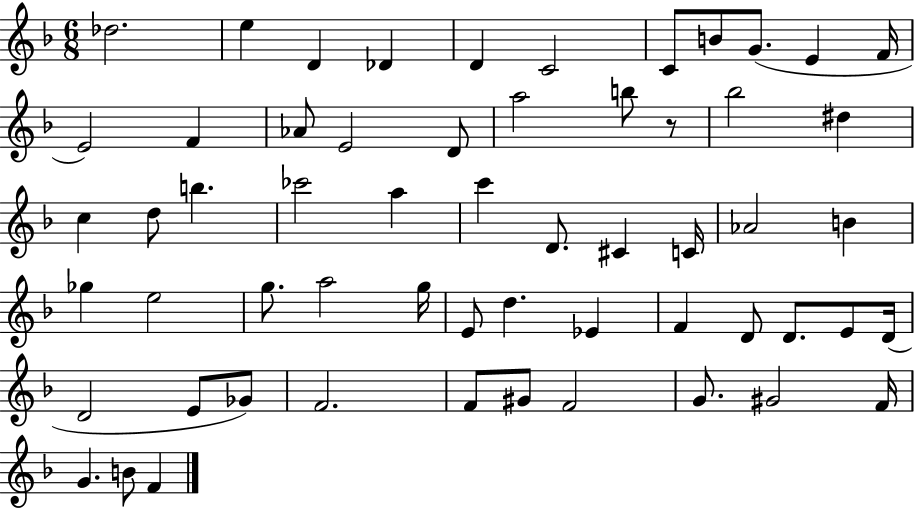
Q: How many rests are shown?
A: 1